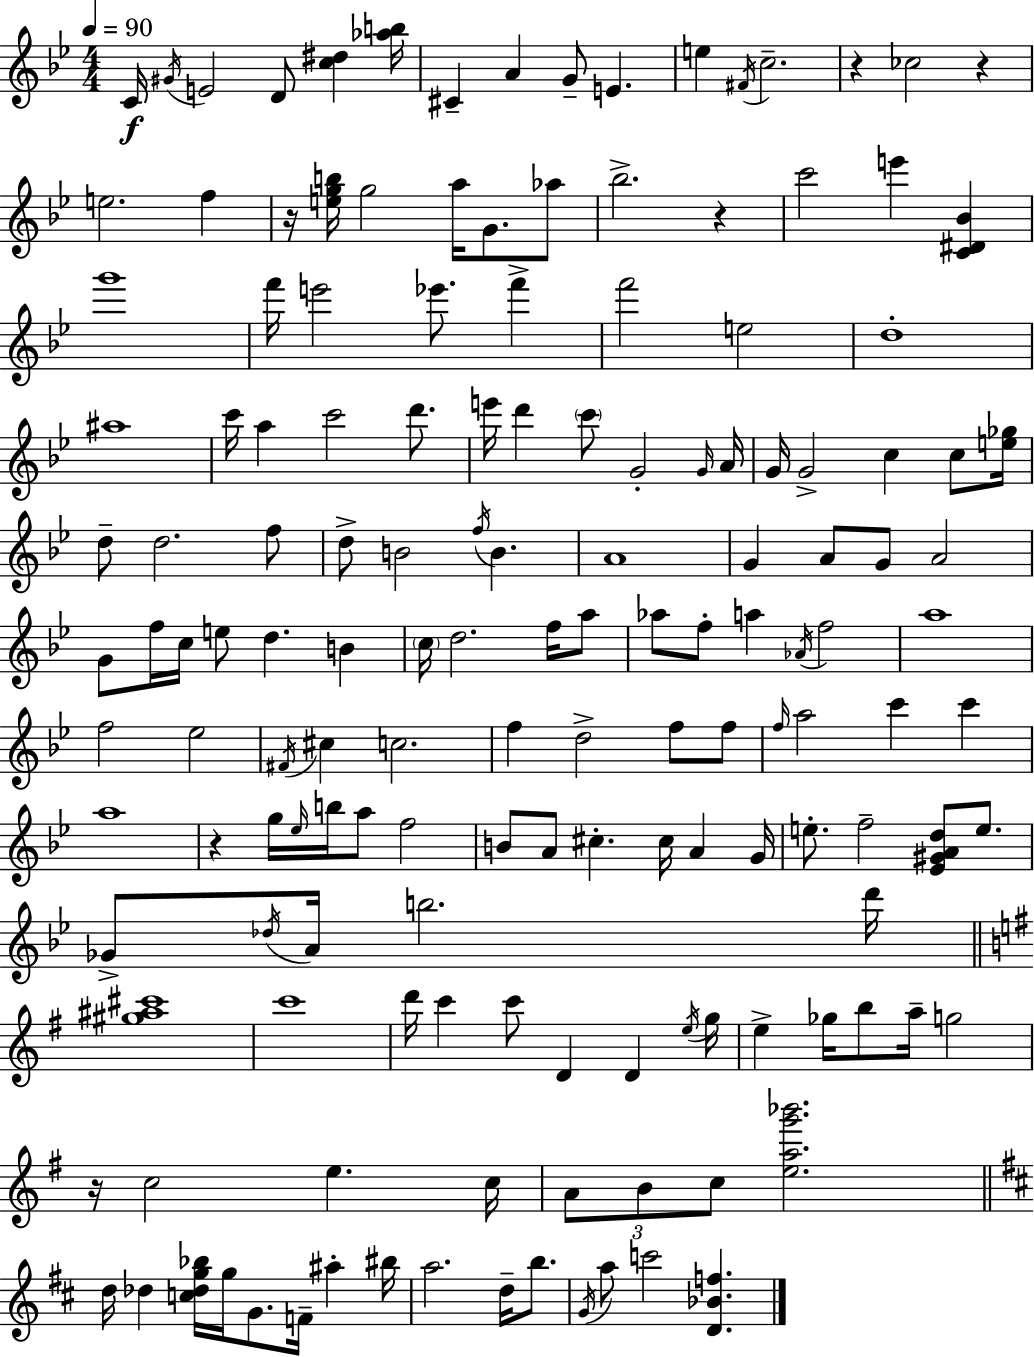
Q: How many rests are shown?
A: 6